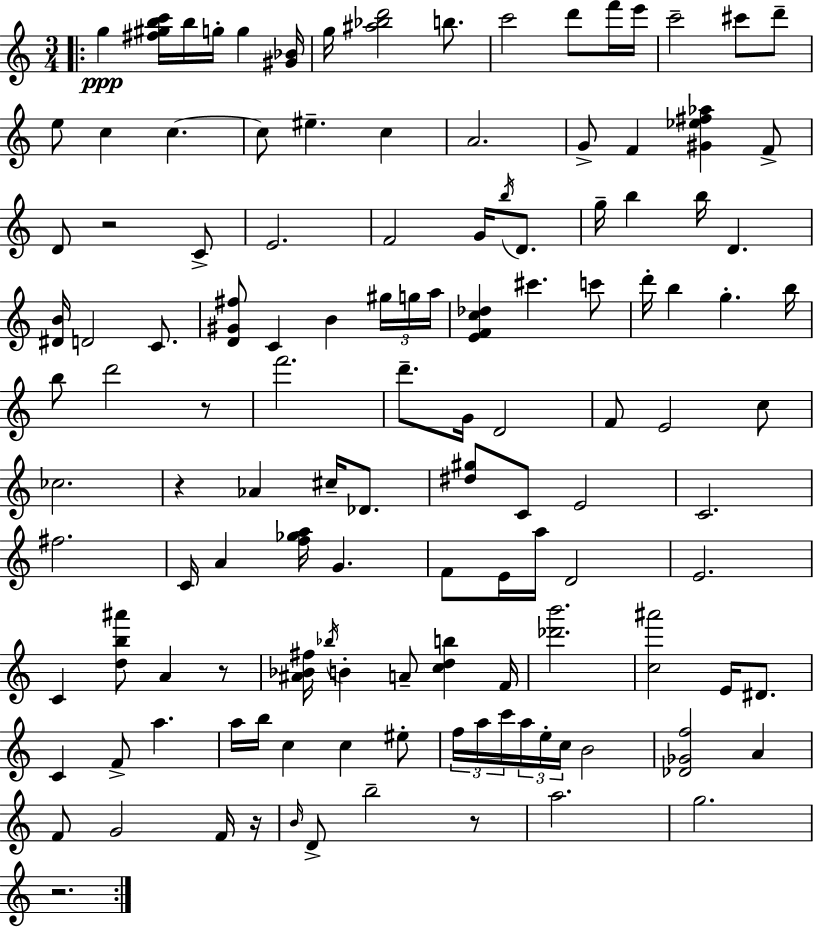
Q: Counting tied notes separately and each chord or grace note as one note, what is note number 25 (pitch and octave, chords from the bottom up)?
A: F4